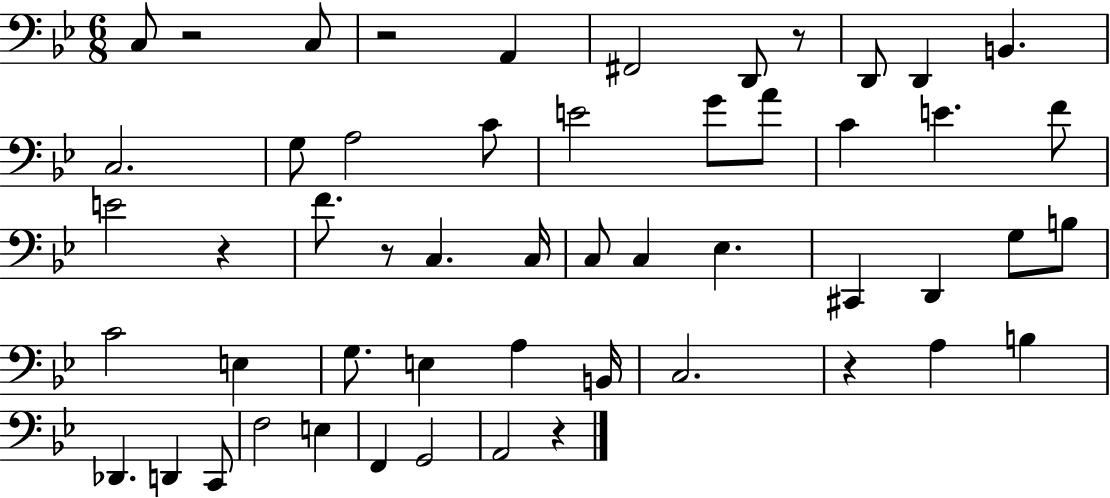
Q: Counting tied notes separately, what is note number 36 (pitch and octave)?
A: C3